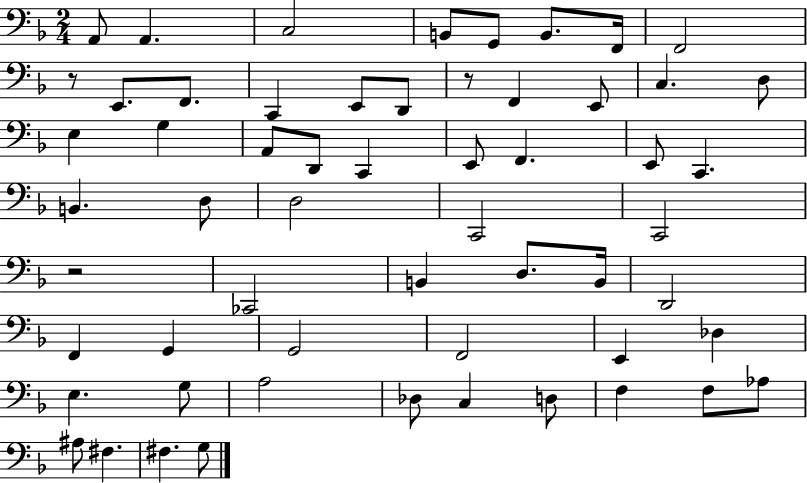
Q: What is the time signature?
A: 2/4